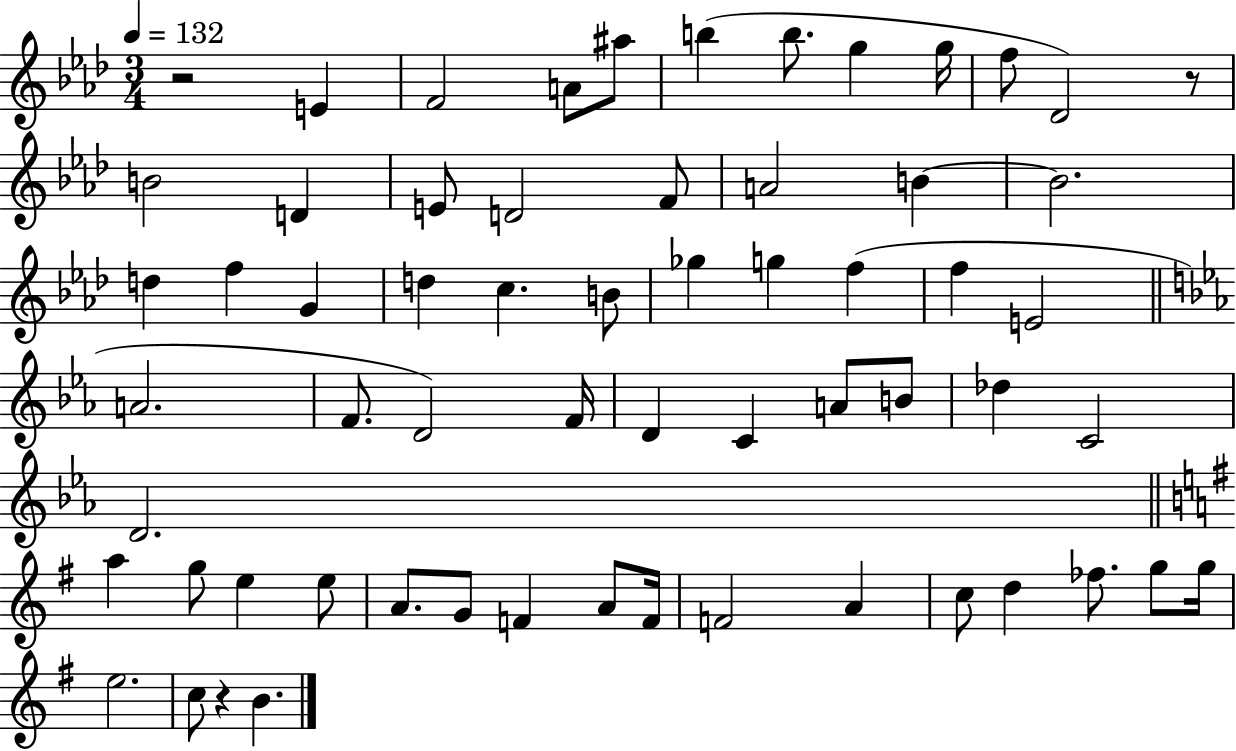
X:1
T:
M:3/4
L:1/8
Q:1/4=132
K:Ab
z4 =E2 | F4 =A ^a | (=b2 =b3/2 g2 g/2 | f D4) z |
=B4 =D2 | =E =D4 F | =A4 =B2- | =B6 |
=d2 f2 G2 | =d2 c3 =B | _g2 =g2 (f2 | f2 =E4 ||
K:Eb
=A6 | F3/2 D4) F/2 | D2 C2 =A =B | _d2 C4 |
D6 ||
K:Em
a2 g e2 e | A3/2 G =F2 A =F/2 | =F4 A2 | c d2 _f3/2 g g/2 |
e6 | c z2 B3 |]